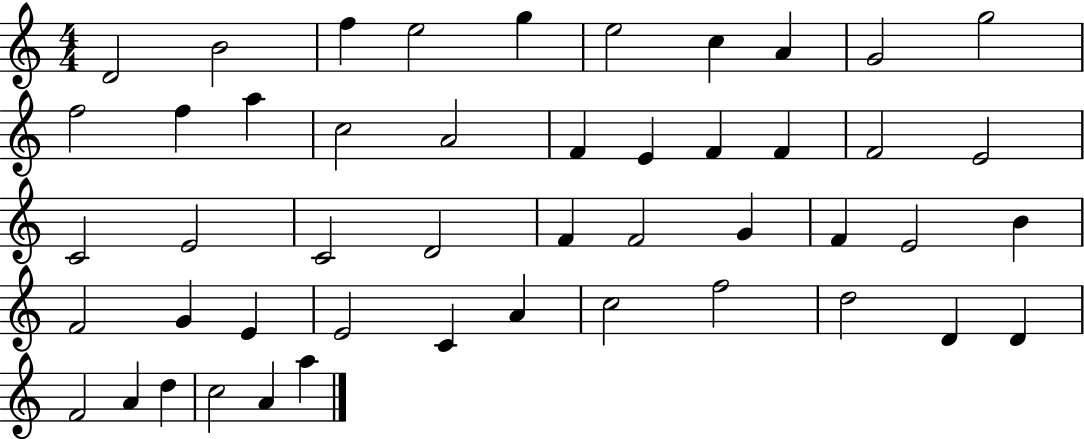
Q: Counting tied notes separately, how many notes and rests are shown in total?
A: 48